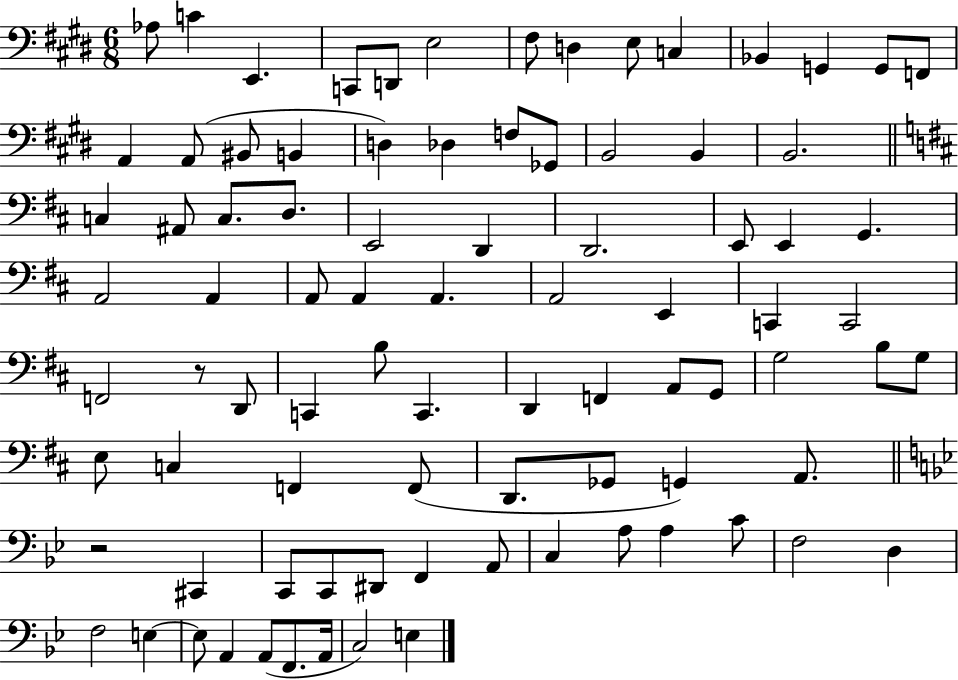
{
  \clef bass
  \numericTimeSignature
  \time 6/8
  \key e \major
  aes8 c'4 e,4. | c,8 d,8 e2 | fis8 d4 e8 c4 | bes,4 g,4 g,8 f,8 | \break a,4 a,8( bis,8 b,4 | d4) des4 f8 ges,8 | b,2 b,4 | b,2. | \break \bar "||" \break \key b \minor c4 ais,8 c8. d8. | e,2 d,4 | d,2. | e,8 e,4 g,4. | \break a,2 a,4 | a,8 a,4 a,4. | a,2 e,4 | c,4 c,2 | \break f,2 r8 d,8 | c,4 b8 c,4. | d,4 f,4 a,8 g,8 | g2 b8 g8 | \break e8 c4 f,4 f,8( | d,8. ges,8 g,4) a,8. | \bar "||" \break \key g \minor r2 cis,4 | c,8 c,8 dis,8 f,4 a,8 | c4 a8 a4 c'8 | f2 d4 | \break f2 e4~ | e8 a,4 a,8( f,8. a,16 | c2) e4 | \bar "|."
}